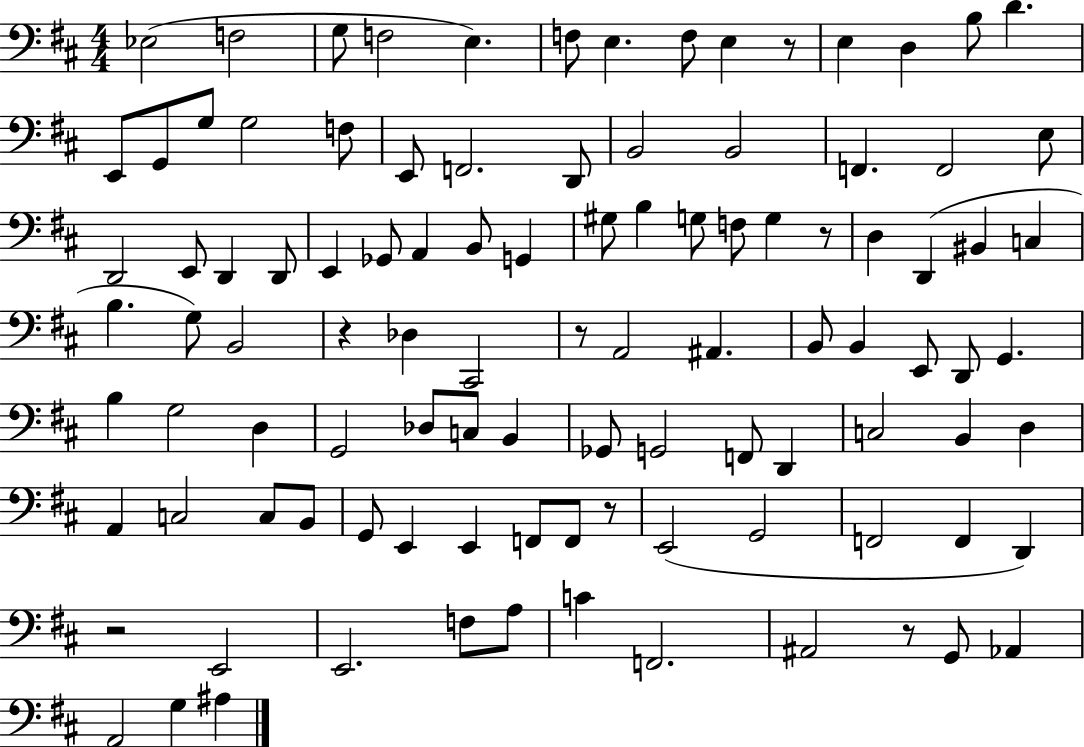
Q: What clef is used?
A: bass